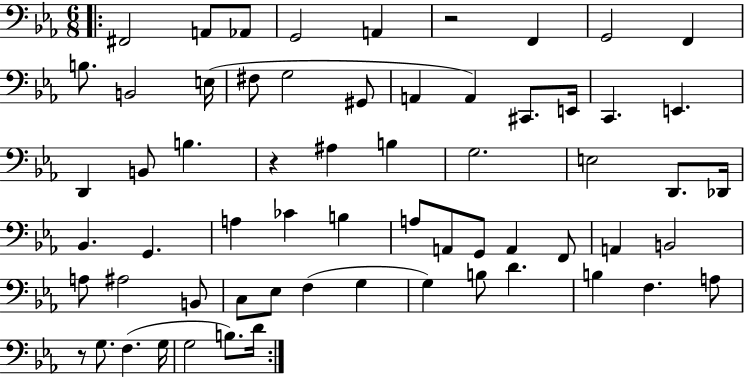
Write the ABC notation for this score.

X:1
T:
M:6/8
L:1/8
K:Eb clef=bass
|: ^F,,4 =A,, _A,, | G,,4 =A,,2 | z4 F,,2 | G,,4 F,,2 |
=B,3/2 =B,,4 (=E,/2 | ^F, G,4 ^G,, | =A,,2 =A,,2) ^C,,3/2 =E,,/2 | C,,3 =E,,3 |
D,,2 =B,, =B,3 | z2 ^A,2 =B,2 | G,6 | =E,4 D,,3/2 _D,,/2 |
B,,3 G,,3 | =A,2 _C2 =B,2 | =A, =A,, G,, =A,,2 F,, | =A,,2 =B,,4 |
=A, ^A,4 =B,, | C, E, (F,2 G,2 | G,2) =B, D3 | =B,2 F,3 =A, |
z G,3/2 (F,3 G,/2 | G,4 =B,3/2) D/2 :|